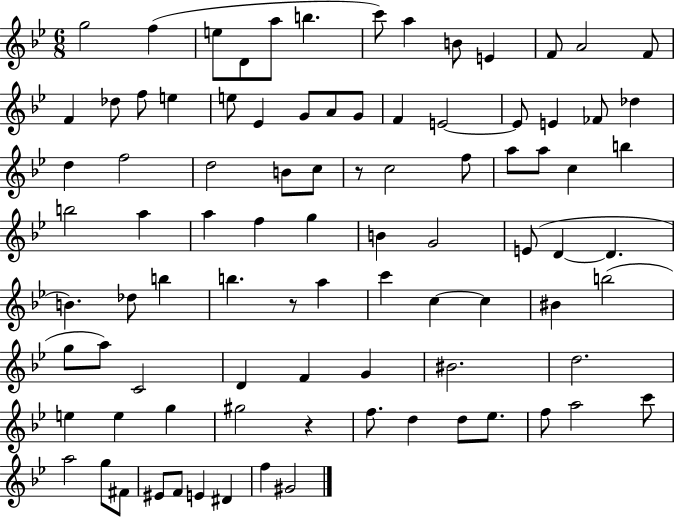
G5/h F5/q E5/e D4/e A5/e B5/q. C6/e A5/q B4/e E4/q F4/e A4/h F4/e F4/q Db5/e F5/e E5/q E5/e Eb4/q G4/e A4/e G4/e F4/q E4/h E4/e E4/q Fb4/e Db5/q D5/q F5/h D5/h B4/e C5/e R/e C5/h F5/e A5/e A5/e C5/q B5/q B5/h A5/q A5/q F5/q G5/q B4/q G4/h E4/e D4/q D4/q. B4/q. Db5/e B5/q B5/q. R/e A5/q C6/q C5/q C5/q B#4/q B5/h G5/e A5/e C4/h D4/q F4/q G4/q B#4/h. D5/h. E5/q E5/q G5/q G#5/h R/q F5/e. D5/q D5/e Eb5/e. F5/e A5/h C6/e A5/h G5/e F#4/e E#4/e F4/e E4/q D#4/q F5/q G#4/h